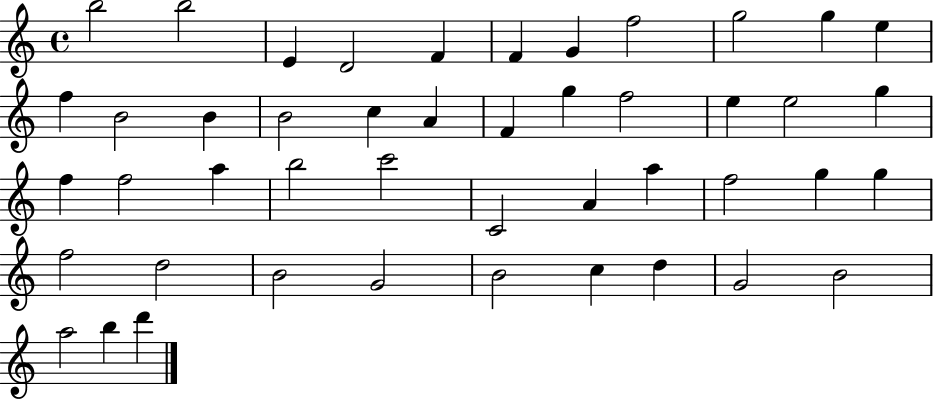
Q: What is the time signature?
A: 4/4